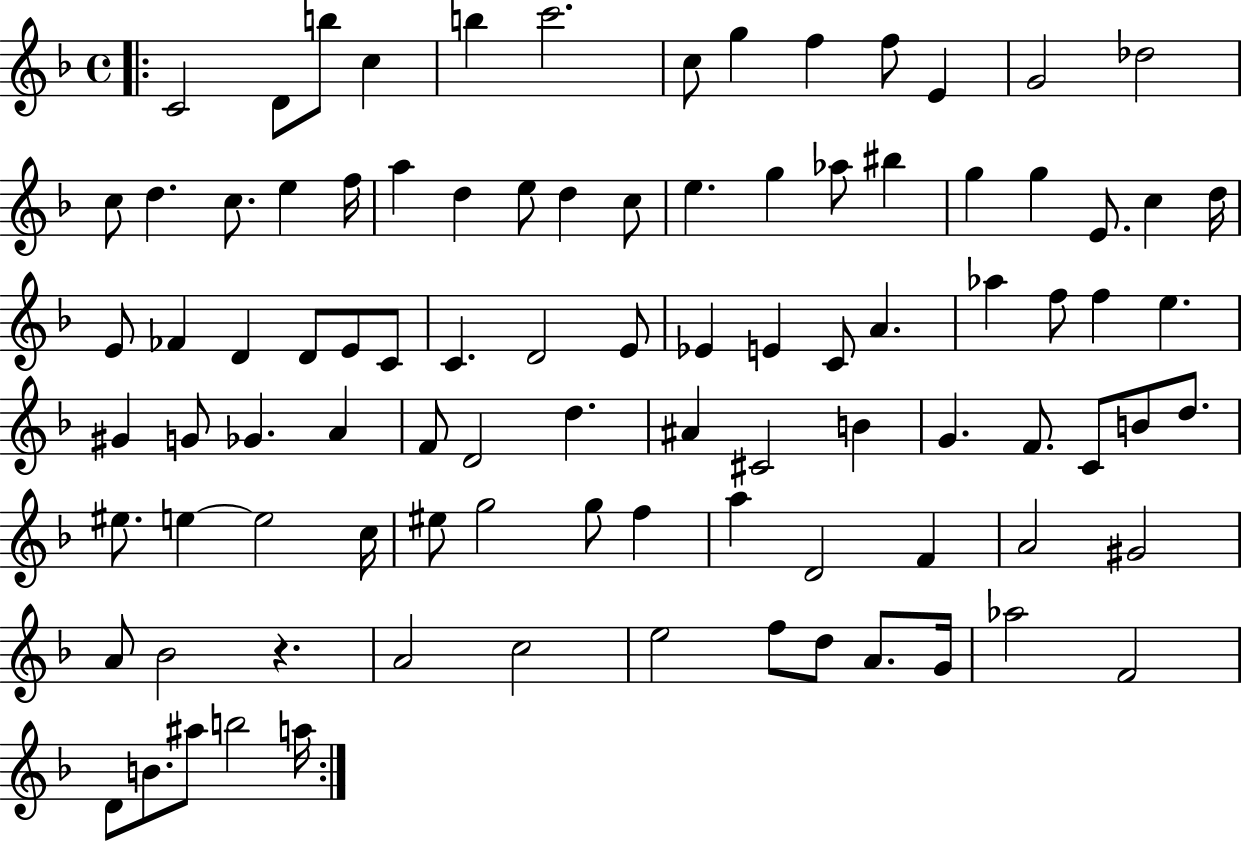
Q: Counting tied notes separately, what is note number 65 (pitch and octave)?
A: E#5